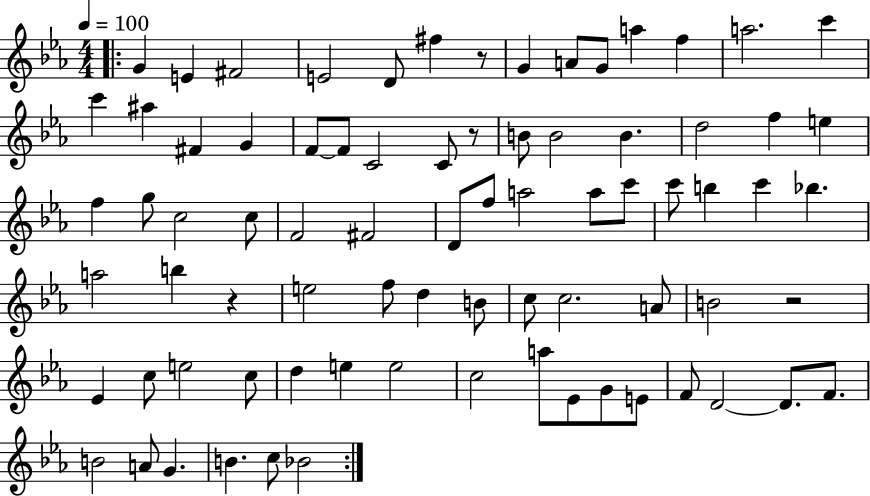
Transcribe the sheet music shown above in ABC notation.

X:1
T:
M:4/4
L:1/8
Q:1/4=100
K:Eb
|: G2 =E2 ^F4 | =E4 D ^f2 z | G2 =A G =a2 f2 | =a6 c'2 |
c'2 ^a2 ^F2 G2 | F- F C4 C z | =B =B4 =B3 | d4 f2 =e2 |
f2 g c4 c | F4 ^F4 | D f =a4 =a c' | c' =b2 c'2 _b3 |
=a4 =b2 z2 | =e4 f d2 =B | c c6 =A | =B4 z4 |
E2 c =e4 c | d2 =e2 =e4 | c4 =a E G =E | F D4- D3/2 F3/2 |
=B4 =A G3 | =B3 c _B4 :|